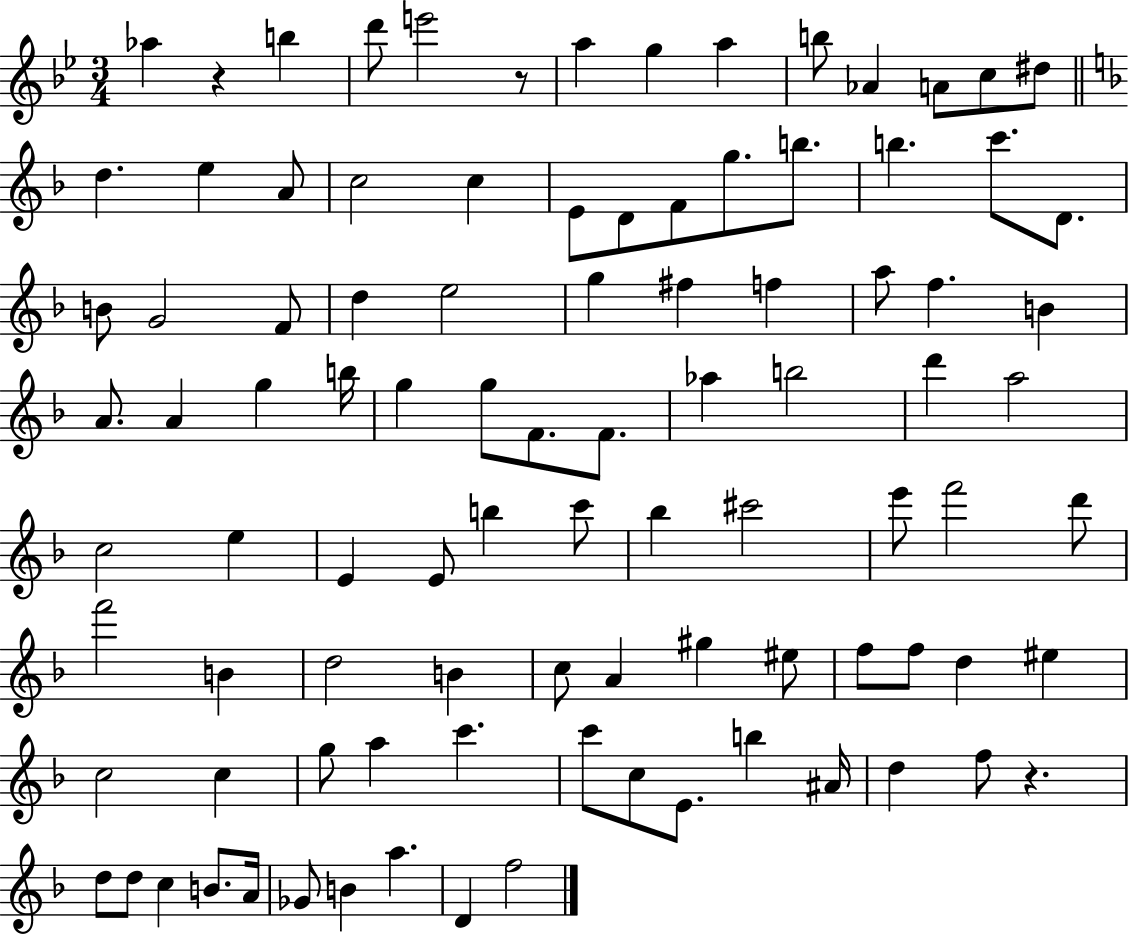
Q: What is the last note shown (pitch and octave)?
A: F5